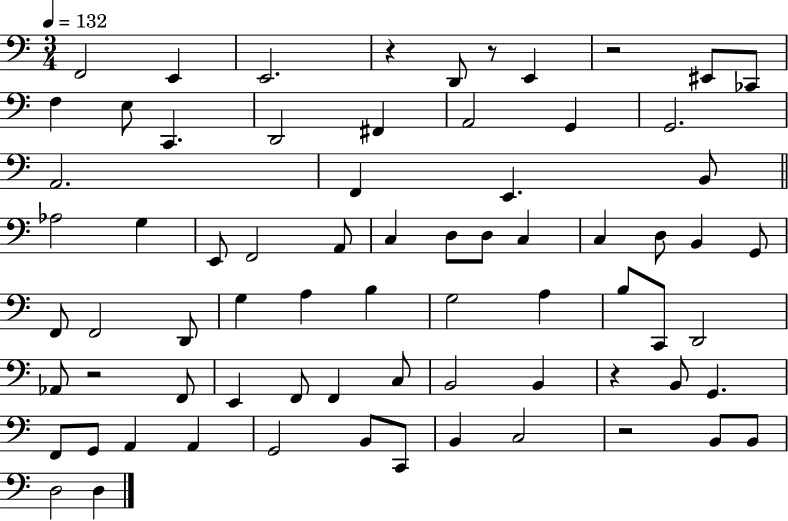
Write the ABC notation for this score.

X:1
T:
M:3/4
L:1/8
Q:1/4=132
K:C clef=bass
F,,4 E,,2 | E,,6 | z2 D,, z E,,2 | z4 ^E,, _C,, |
F,2 E, C,,3 | D,,4 ^F,,2 | A,,4 G,,2 | G,,6 |
A,,6 | F,,2 E,,3 B,, ||
K:Am clef=bass
_A,4 G,2 | E,, F,,4 A,, | C,2 D, D, C,2 | C,2 D, B,,2 G,, |
F,, F,,4 D,, | G,2 A,2 B,2 | G,4 A,2 | B, C,, D,,4 |
_A,, z4 F,, | E,,2 F,, F,,2 C, | B,,4 B,,2 | z2 B,, G,,3 |
F,, G,, A,,2 A,,2 | G,,4 B,, C,, | B,,2 C,4 | z4 B,, B,, |
D,4 D,2 |]